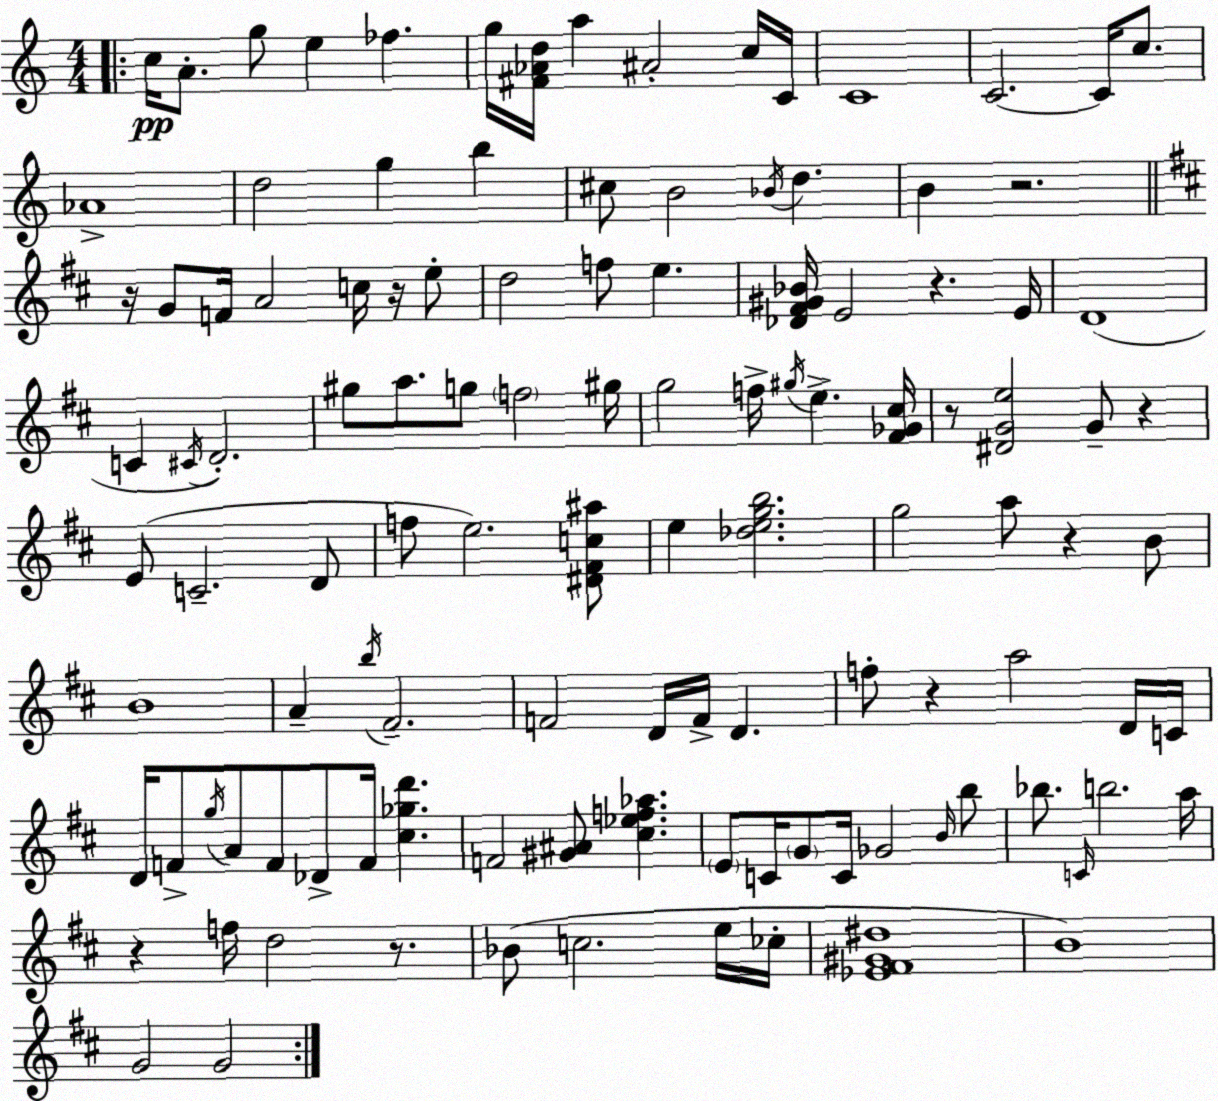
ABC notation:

X:1
T:
M:4/4
L:1/8
K:C
|: !pp!c/2 .A3/2 g e2 _f3 | g/2 [^F_Ad]/2 =a2 .^A4 c/2 C/2 | C8 | C6- C/2 c3/2 |
!accent!_A8 | d4 g2 b2 | ^c B4 {/_B/2} d3 | B2 z6 ||
K:D
z/2 G =F/2 A4 =c/2 z/2 .e | d4 =f e3 | [_DF^G_B]/2 E4 z3 E/2 | (D8 |
=C2 {/^C/2} .D6) | ^g a3/2 =g =f4 ^g/2 | g4 !accent!=f/2 {/^g/2} !accent!e3 [^F_Gc]/2 | z [^DGe]4 !tenuto!G z2 |
(E !tenuto!=C6 D | =f e6) [^D^F=c^a] | e2 [_degb]6 | g4 a z2 B |
B8 | !tenuto!A2 {/b/2} !tenuto!F6 | =F4 D/2 !accent!=F/2 D3 | .=f z2 a4 D/2 =C/2 |
D/2 !accent!=F {/g/2} A =F !accent!_D =F/2 [c_g=d']3 | =F4 [^G^A] [c_e=f_a]3 | E =C/2 G =C/2 _G4 {B/2} b | _b3/2 {=C/2} =b6 a/2 |
z2 =f/2 d4 z3/2 | (_B =c6 e/2 ._c/2 | [_EF^G^d]8 | B8) |
G4 G4 :|